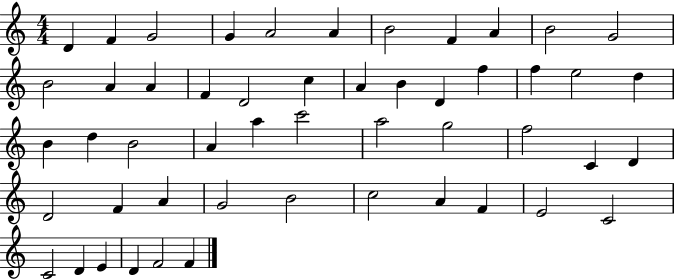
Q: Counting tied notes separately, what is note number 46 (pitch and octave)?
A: C4